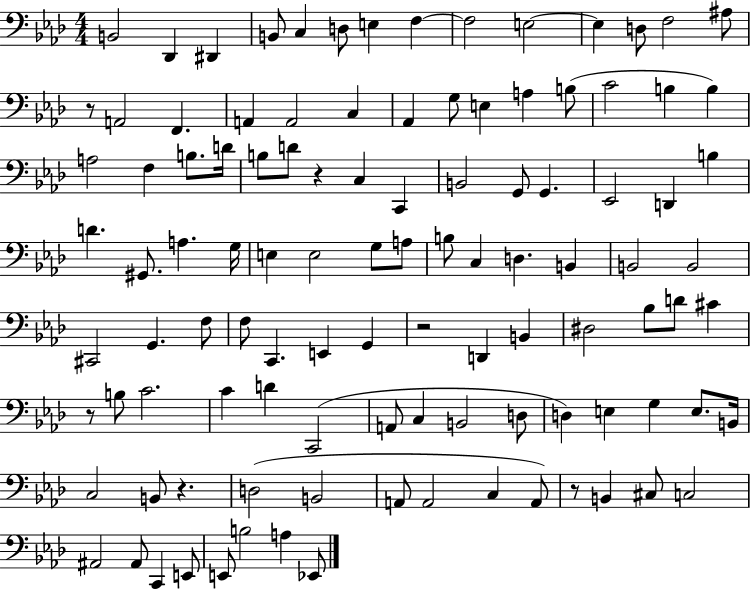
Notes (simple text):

B2/h Db2/q D#2/q B2/e C3/q D3/e E3/q F3/q F3/h E3/h E3/q D3/e F3/h A#3/e R/e A2/h F2/q. A2/q A2/h C3/q Ab2/q G3/e E3/q A3/q B3/e C4/h B3/q B3/q A3/h F3/q B3/e. D4/s B3/e D4/e R/q C3/q C2/q B2/h G2/e G2/q. Eb2/h D2/q B3/q D4/q. G#2/e. A3/q. G3/s E3/q E3/h G3/e A3/e B3/e C3/q D3/q. B2/q B2/h B2/h C#2/h G2/q. F3/e F3/e C2/q. E2/q G2/q R/h D2/q B2/q D#3/h Bb3/e D4/e C#4/q R/e B3/e C4/h. C4/q D4/q C2/h A2/e C3/q B2/h D3/e D3/q E3/q G3/q E3/e. B2/s C3/h B2/e R/q. D3/h B2/h A2/e A2/h C3/q A2/e R/e B2/q C#3/e C3/h A#2/h A#2/e C2/q E2/e E2/e B3/h A3/q Eb2/e